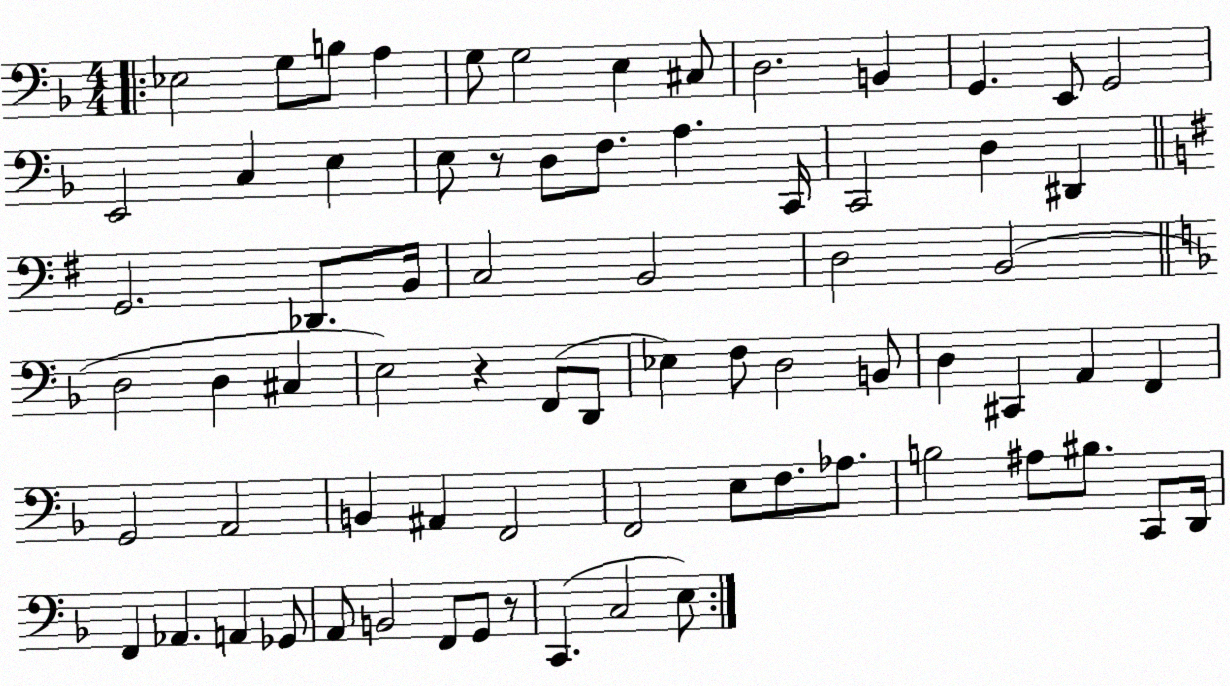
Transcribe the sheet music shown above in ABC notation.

X:1
T:
M:4/4
L:1/8
K:F clef=bass
|: _E,4 G, =B, A,2 | G, G,4 E,2 ^C, | D,6 =B,,2 | G,,3 E,, G,,4 |
E,,4 C,2 E,2 | E, z D, F,3/2 A,3 C,,/2 | C,,4 D,2 ^D,,2 ||
K:Em clef=bass
G,,6 _D,,3/2 B,,/2 | C,4 B,,4 | D,4 (B,,4 ||
K:Dm clef=bass
D,4 D,2 ^C,2 | E,4) z2 (F,, D,, | _E,2) F, D,4 =B,, | D,2 ^C,,2 A,,2 F,,2 |
G,,4 A,,4 | =B,,2 ^A,,2 F,,4 | F,,4 E, F,3/2 _A,3/2 | =B,4 ^A, ^B,3/2 C,, D,,/2 |
F,,2 _A,,3 =A,,2 _G,, | A,, =B,,4 F,, G,, z | (C,,3 C,4 E,) :|